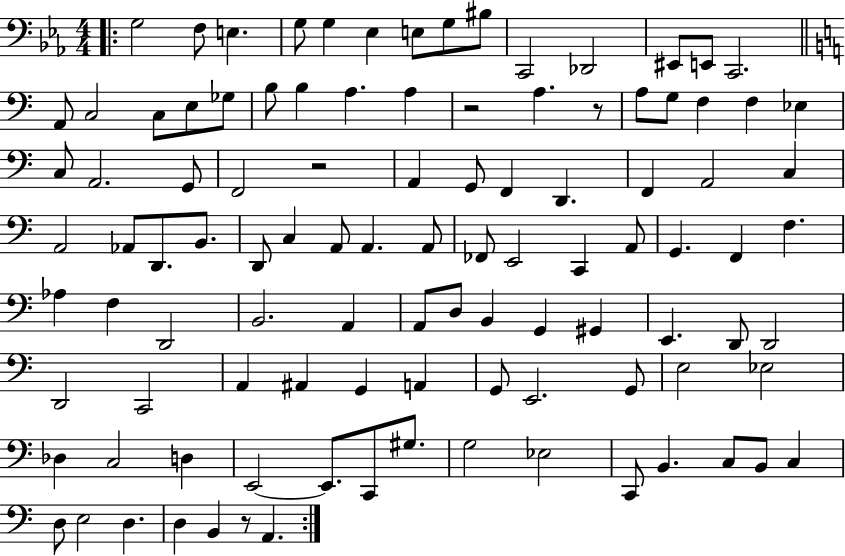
X:1
T:
M:4/4
L:1/8
K:Eb clef=bass
|: G,4 F, =E,3 | G, G,2 E,2 =E, G, ^B, | C,,4 _D,,4 | ^E,, =E,, C,,6 ||
K:Am clef=bass
A,, C,4 C, E, _G, | B, B,2 A,3 A,2 | z4 A,3 z | A, G, F,2 F,2 _E,2 |
C, A,,6 G,, | F,,4 z4 | A,,2 G,, F,,2 D,,3 | F,,2 A,,4 C,2 |
A,,4 _A,, D,,3/2 B,,3/2 | D,, C,2 A,, A,,3 A,, | _F,, E,,4 C,,2 A,, | G,,3 F,,2 F,3 |
_A,2 F,2 D,,4 | B,,6 A,,2 | A,, D, B,,2 G,,2 ^G,,2 | E,,3 D,, D,,4 |
D,,4 C,,4 | A,,2 ^A,,2 G,,2 =A,,2 | G,, E,,6 G,, | E,4 _E,4 |
_D,2 C,4 =D,2 | E,,4- E,,3/2 C,, ^G,3/2 | G,4 _E,4 | C,, B,,3 C, B,, C,2 |
D, E,4 D,3 | D,2 B,,2 z A,,3 :|